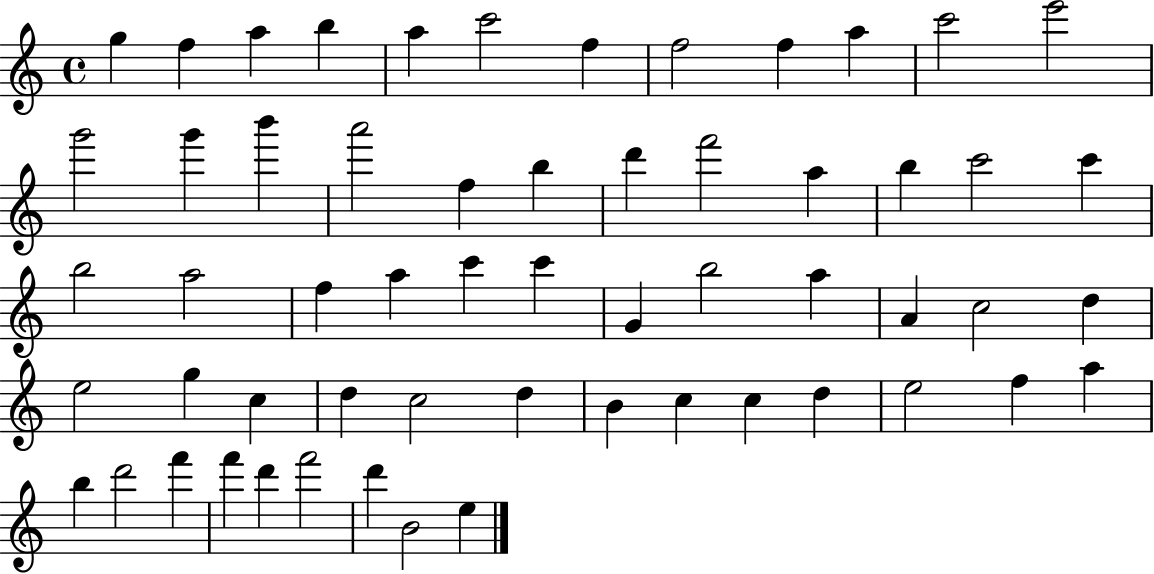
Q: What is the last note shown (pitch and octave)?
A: E5